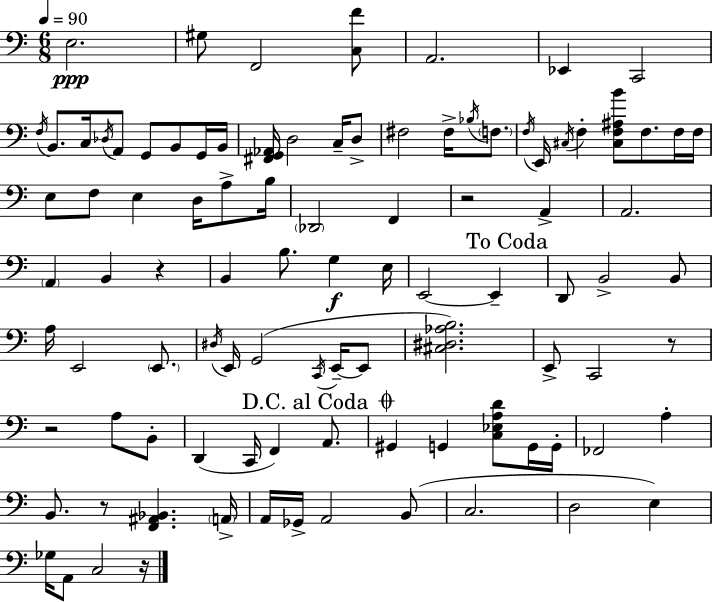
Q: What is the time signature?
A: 6/8